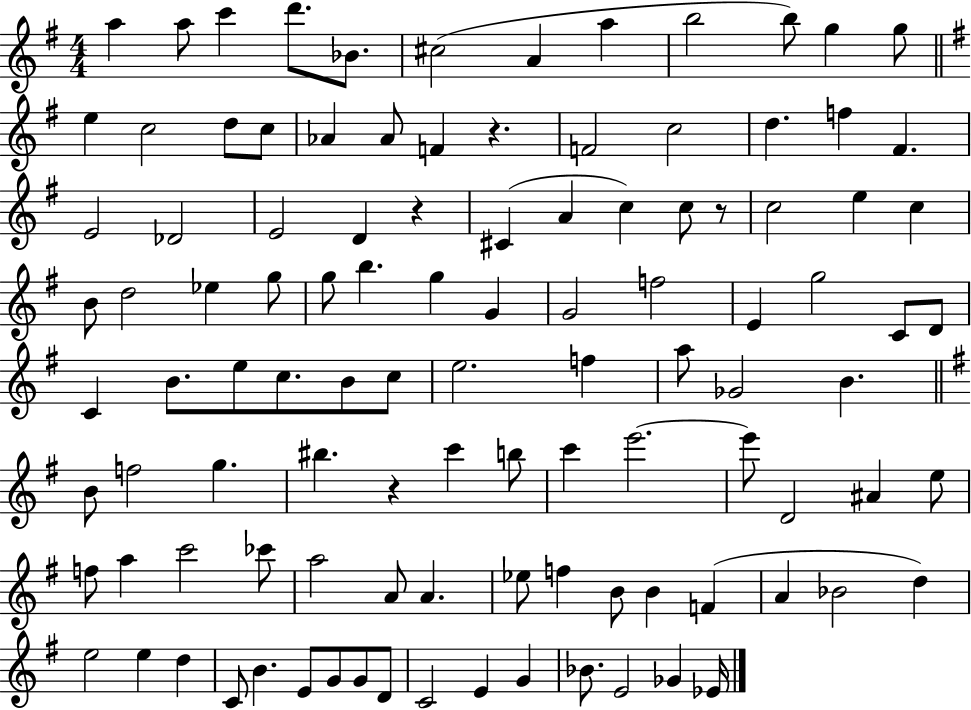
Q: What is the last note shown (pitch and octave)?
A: Eb4